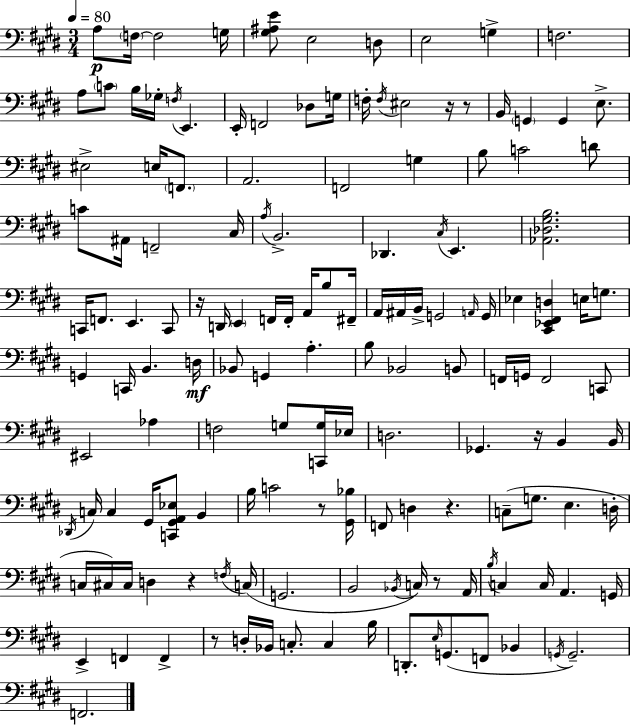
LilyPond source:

{
  \clef bass
  \numericTimeSignature
  \time 3/4
  \key e \major
  \tempo 4 = 80
  a8\p \parenthesize f16~ f2 g16 | <gis ais e'>8 e2 d8 | e2 g4-> | f2. | \break a8 \parenthesize c'8 b16 ges16-. \acciaccatura { f16 } e,4. | e,16-. f,2 des8 g16 | f16-. \acciaccatura { f16 } eis2 r16 r8 | b,16 \parenthesize g,4 g,4 e8.-> | \break eis2-> e16 \parenthesize f,8. | a,2. | f,2 g4 | b8 c'2 d'8 | \break c'8 ais,16 f,2-- cis16 | \acciaccatura { a16 } b,2.-> | des,4. \acciaccatura { cis16 } e,4. | <aes, des gis b>2. | \break c,16 f,8. e,4. c,8 | r16 d,16 \parenthesize e,4 f,16 f,16-. a,16 b8 fis,16-- | a,16 ais,16 b,16-> g,2 \grace { a,16 } g,16 | ees4 <cis, ees, fis, d>4 e16 g8. | \break g,4 c,16 b,4. d16\mf | bes,8 g,4 a4.-. | b8 bes,2 b,8 | f,16 g,16 f,2 c,8 | \break eis,2 aes4 | f2 g8 <c, g>16 ees16 | d2. | ges,4. r16 b,4 b,16 | \break \acciaccatura { des,16 } c16 c4 gis,16 <c, gis, a, ees>8 b,4 | b16 c'2 r8 <gis, bes>16 | f,8 d4 r4. | c8--( g8. e4. d16-. | \break c16 cis16) cis16 d4 r4 \acciaccatura { f16 } c16( | g,2. | b,2 \acciaccatura { bes,16 }) c16 r8 a,16 | \acciaccatura { b16 } c4 c16 a,4. g,16 | \break e,4-> f,4 f,4-> | r8 d16-. bes,16 c8.-. c4 b16 | d,8.-. \grace { e16 } g,8.( f,8 bes,4 | \acciaccatura { g,16 }) g,2.-- | \break f,2. | \bar "|."
}